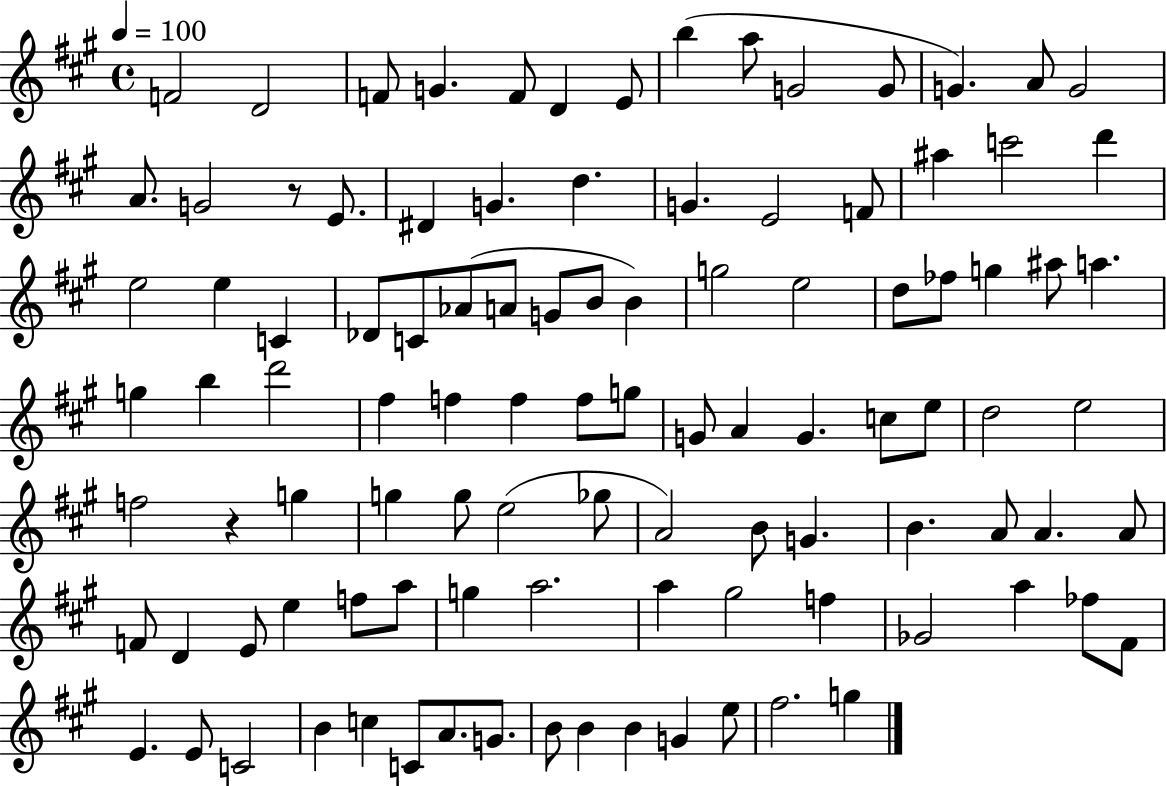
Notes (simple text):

F4/h D4/h F4/e G4/q. F4/e D4/q E4/e B5/q A5/e G4/h G4/e G4/q. A4/e G4/h A4/e. G4/h R/e E4/e. D#4/q G4/q. D5/q. G4/q. E4/h F4/e A#5/q C6/h D6/q E5/h E5/q C4/q Db4/e C4/e Ab4/e A4/e G4/e B4/e B4/q G5/h E5/h D5/e Fb5/e G5/q A#5/e A5/q. G5/q B5/q D6/h F#5/q F5/q F5/q F5/e G5/e G4/e A4/q G4/q. C5/e E5/e D5/h E5/h F5/h R/q G5/q G5/q G5/e E5/h Gb5/e A4/h B4/e G4/q. B4/q. A4/e A4/q. A4/e F4/e D4/q E4/e E5/q F5/e A5/e G5/q A5/h. A5/q G#5/h F5/q Gb4/h A5/q Fb5/e F#4/e E4/q. E4/e C4/h B4/q C5/q C4/e A4/e. G4/e. B4/e B4/q B4/q G4/q E5/e F#5/h. G5/q